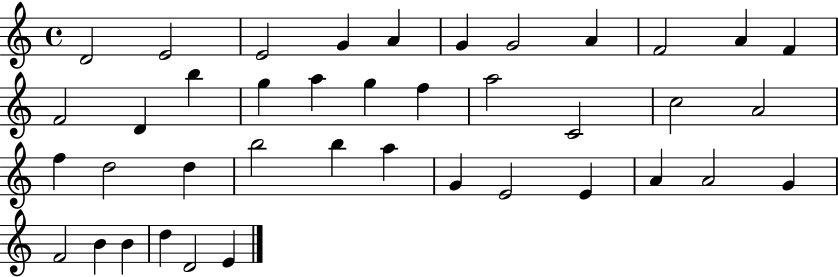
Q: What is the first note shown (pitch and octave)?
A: D4